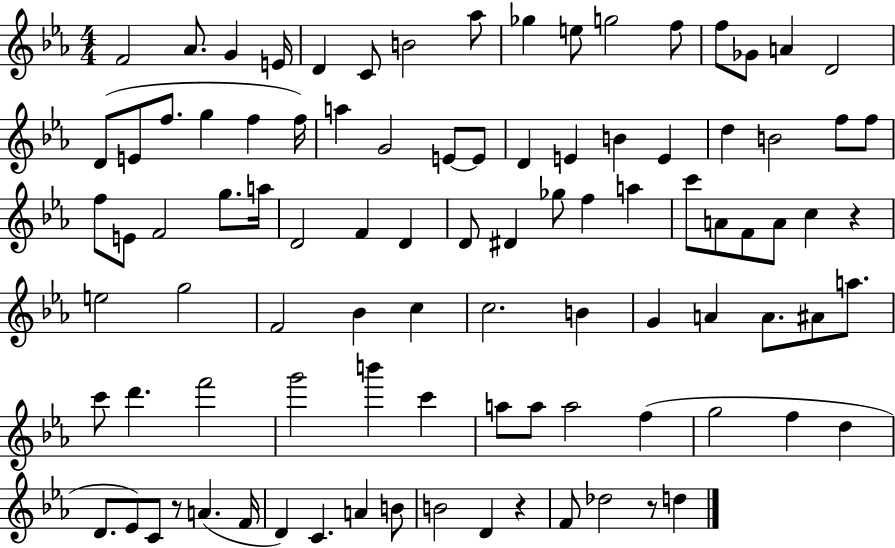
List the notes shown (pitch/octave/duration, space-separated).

F4/h Ab4/e. G4/q E4/s D4/q C4/e B4/h Ab5/e Gb5/q E5/e G5/h F5/e F5/e Gb4/e A4/q D4/h D4/e E4/e F5/e. G5/q F5/q F5/s A5/q G4/h E4/e E4/e D4/q E4/q B4/q E4/q D5/q B4/h F5/e F5/e F5/e E4/e F4/h G5/e. A5/s D4/h F4/q D4/q D4/e D#4/q Gb5/e F5/q A5/q C6/e A4/e F4/e A4/e C5/q R/q E5/h G5/h F4/h Bb4/q C5/q C5/h. B4/q G4/q A4/q A4/e. A#4/e A5/e. C6/e D6/q. F6/h G6/h B6/q C6/q A5/e A5/e A5/h F5/q G5/h F5/q D5/q D4/e. Eb4/e C4/e R/e A4/q. F4/s D4/q C4/q. A4/q B4/e B4/h D4/q R/q F4/e Db5/h R/e D5/q